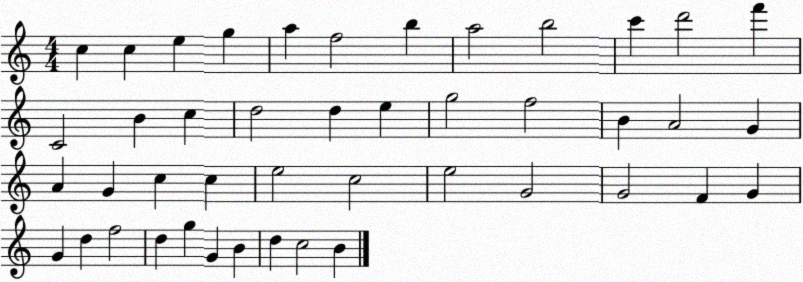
X:1
T:
M:4/4
L:1/8
K:C
c2 c2 e2 g2 | a2 f4 b2 | a4 b4 | c'2 d'4 f'2 |
C4 B2 c2 | d4 d2 e2 | g4 f4 | B2 A4 G2 |
A2 G2 c2 c2 | e4 c4 | e4 G4 | G4 F2 G2 |
G2 d2 f4 | d2 g2 G2 B2 | d2 c4 B2 |]